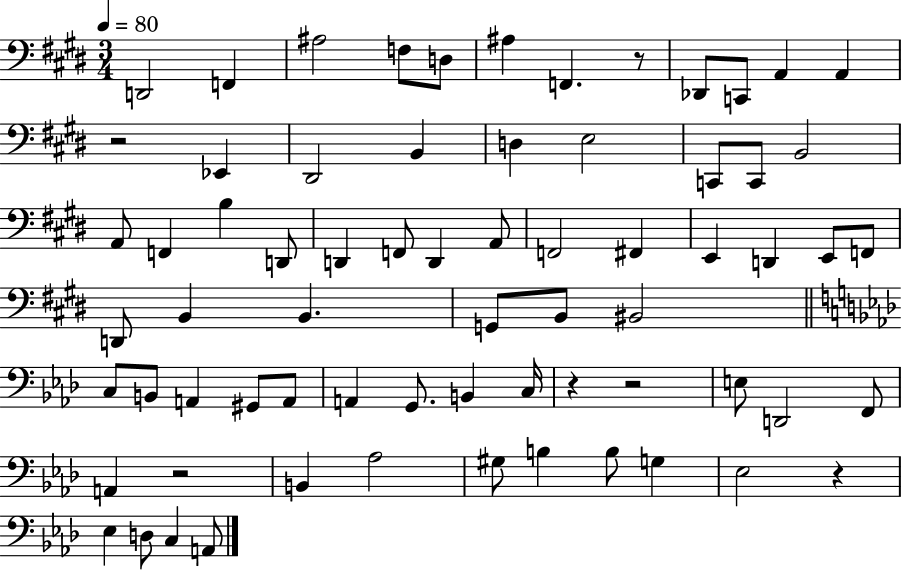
D2/h F2/q A#3/h F3/e D3/e A#3/q F2/q. R/e Db2/e C2/e A2/q A2/q R/h Eb2/q D#2/h B2/q D3/q E3/h C2/e C2/e B2/h A2/e F2/q B3/q D2/e D2/q F2/e D2/q A2/e F2/h F#2/q E2/q D2/q E2/e F2/e D2/e B2/q B2/q. G2/e B2/e B#2/h C3/e B2/e A2/q G#2/e A2/e A2/q G2/e. B2/q C3/s R/q R/h E3/e D2/h F2/e A2/q R/h B2/q Ab3/h G#3/e B3/q B3/e G3/q Eb3/h R/q Eb3/q D3/e C3/q A2/e